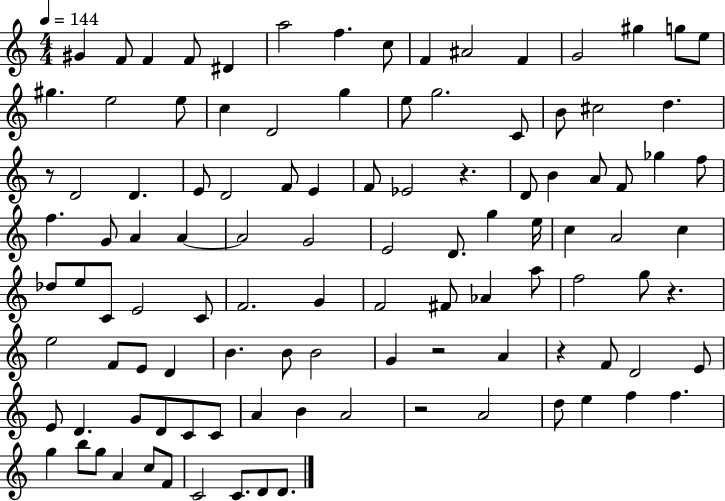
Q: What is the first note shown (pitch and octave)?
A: G#4